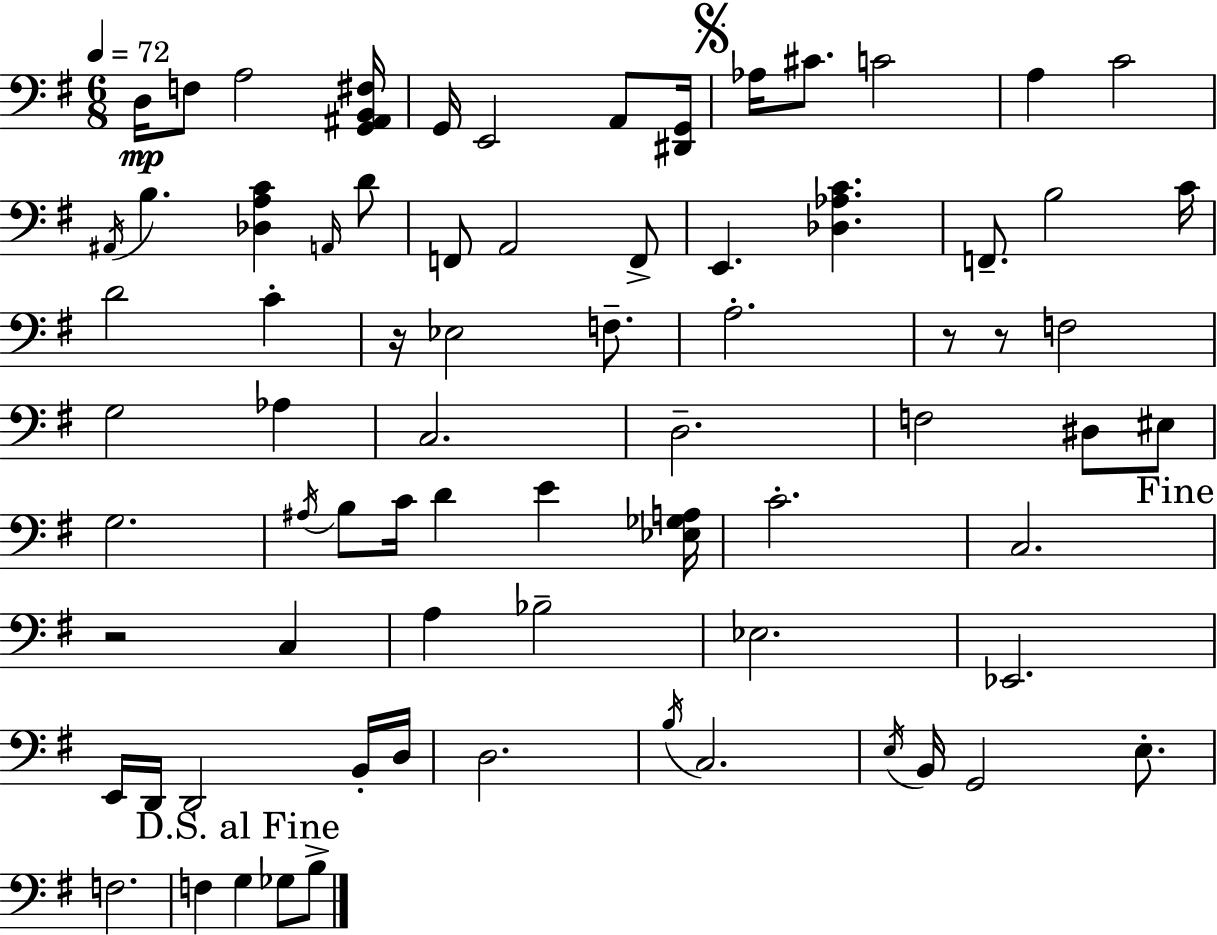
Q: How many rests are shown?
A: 4